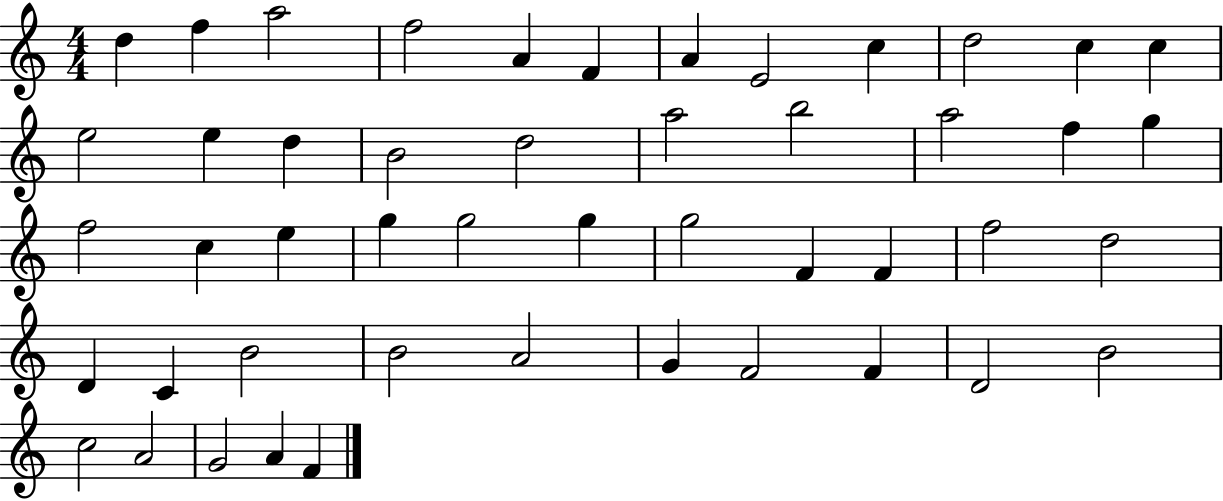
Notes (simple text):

D5/q F5/q A5/h F5/h A4/q F4/q A4/q E4/h C5/q D5/h C5/q C5/q E5/h E5/q D5/q B4/h D5/h A5/h B5/h A5/h F5/q G5/q F5/h C5/q E5/q G5/q G5/h G5/q G5/h F4/q F4/q F5/h D5/h D4/q C4/q B4/h B4/h A4/h G4/q F4/h F4/q D4/h B4/h C5/h A4/h G4/h A4/q F4/q